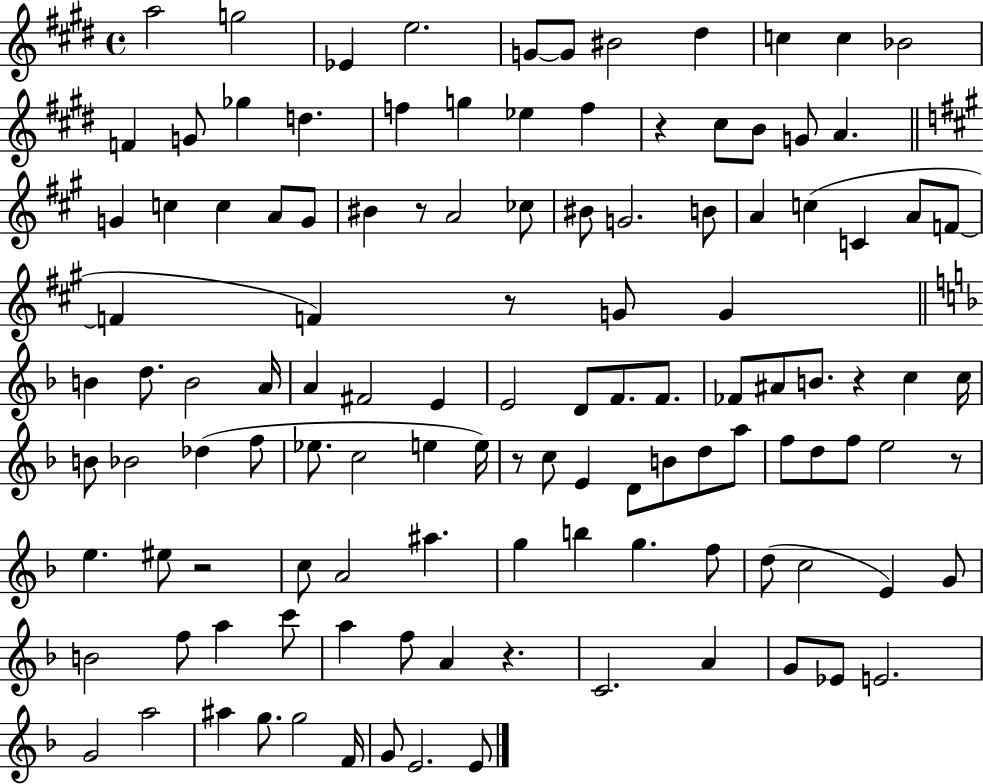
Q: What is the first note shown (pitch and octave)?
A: A5